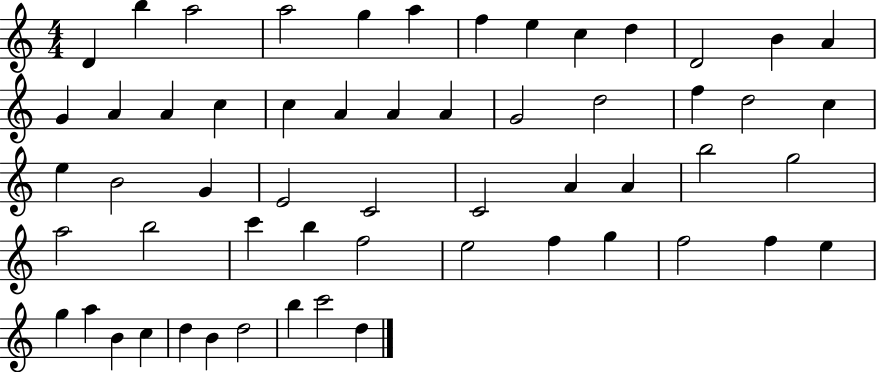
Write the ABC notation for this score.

X:1
T:
M:4/4
L:1/8
K:C
D2 b2 a4 | a4 g2 a2 | f2 e2 c2 d2 | D4 B2 A2 |
G2 A2 A2 c2 | c2 A2 A2 A2 | G4 d4 | f2 d4 c2 |
e2 B4 G2 | E4 C4 | C4 A2 A2 | b4 g4 |
a4 b4 | c'2 b2 f4 | e4 f2 g2 | f4 f2 e2 |
g2 a2 B2 c2 | d2 B2 d4 | b2 c'4 d2 |]